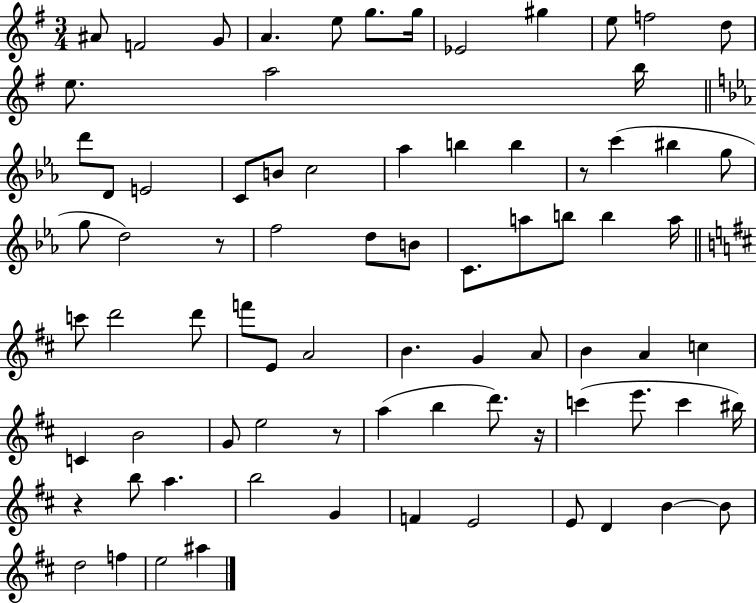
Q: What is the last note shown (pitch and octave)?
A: A#5